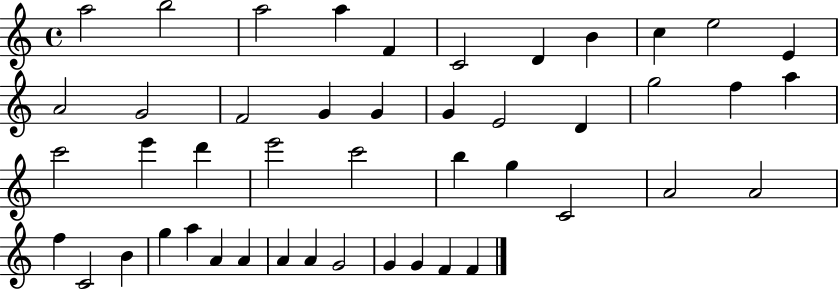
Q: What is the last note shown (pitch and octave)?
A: F4